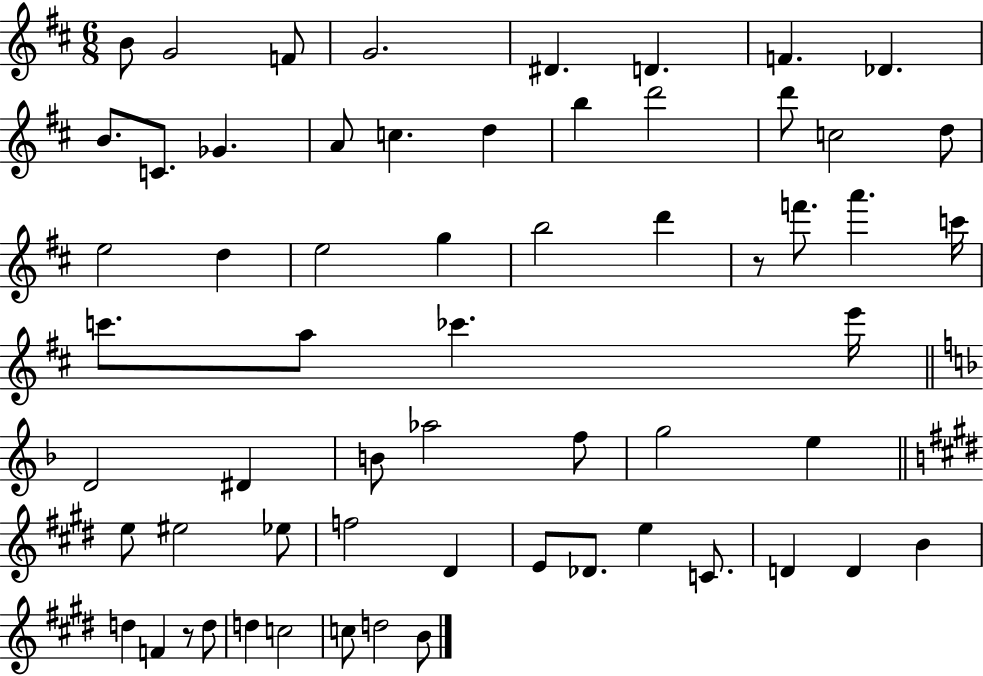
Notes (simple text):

B4/e G4/h F4/e G4/h. D#4/q. D4/q. F4/q. Db4/q. B4/e. C4/e. Gb4/q. A4/e C5/q. D5/q B5/q D6/h D6/e C5/h D5/e E5/h D5/q E5/h G5/q B5/h D6/q R/e F6/e. A6/q. C6/s C6/e. A5/e Cb6/q. E6/s D4/h D#4/q B4/e Ab5/h F5/e G5/h E5/q E5/e E#5/h Eb5/e F5/h D#4/q E4/e Db4/e. E5/q C4/e. D4/q D4/q B4/q D5/q F4/q R/e D5/e D5/q C5/h C5/e D5/h B4/e